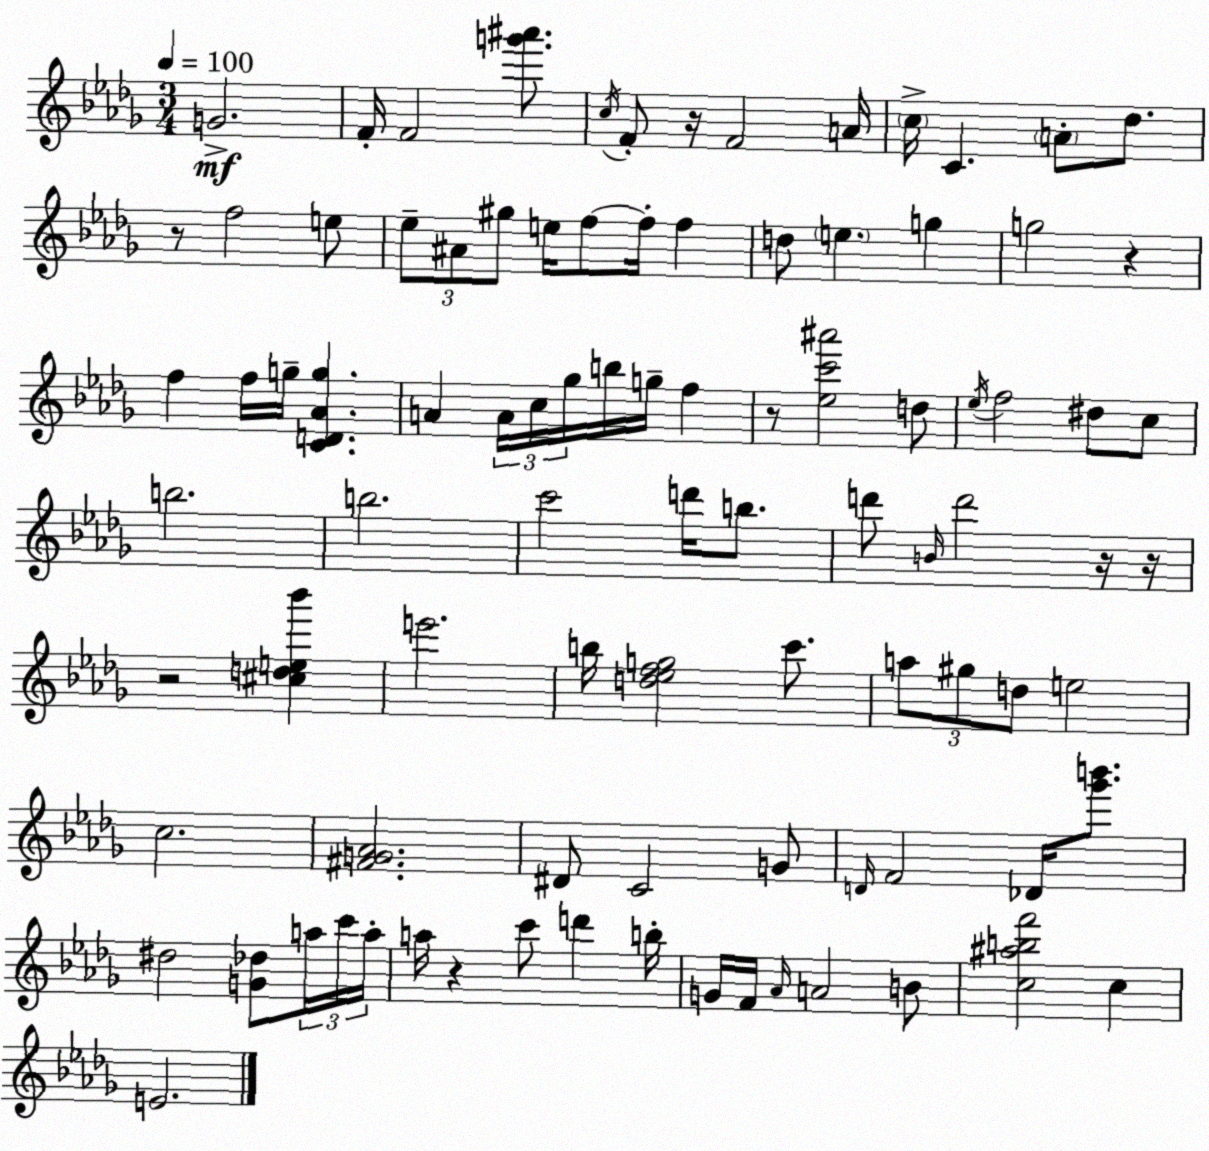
X:1
T:
M:3/4
L:1/8
Q:1/4=100
K:Bbm
!mf!!accent!=G6 | .F/2 F4 [=g'^a']3/2 | {/c/2} .F z/2 F4 =A/2 | !accent!c/2 C3 .=A d3/2 |
z f4 =e | (3!tenuto!e ^A ^g =e/2 f- .f/2 f2 | =d =e3 =g2 | =g4 z2 |
f2 f/2 !tenuto!=g/2 [C=DA=g]3 | =A2 (3=A/2 c/2 g/2 =b/2 !tenuto!=g/2 f2 | z [ec'^a']4 =d | {/e/2} f4 ^d c |
=b6 | =b6 | c'4 =d'/2 =b3/2 | =d' {=B/2} =d'4 z/2 z/2 |
z4 [^c=d=eb']2 | =e'6 | =b/2 [=def=g]4 c'3/2 | (3=a ^g =d =e4 |
c6 | [^F=GA]6 | ^D C4 =G | {=D/2} F4 _D/2 [g'=b']3/2 |
^d4 [=G_d] (3=a/2 c'/2 .=a/2 | =a/2 z2 c' =d'2 .=b/2 | =G/2 F/2 {A/2} =A4 =B | [c^a=bf']4 c2 |
=E6 |]